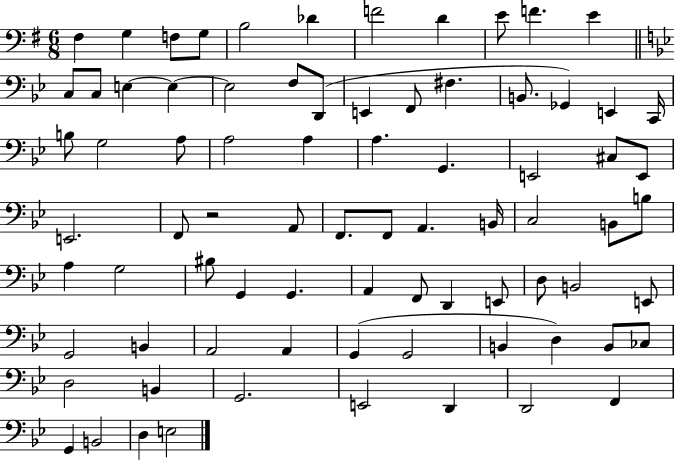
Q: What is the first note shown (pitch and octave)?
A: F#3